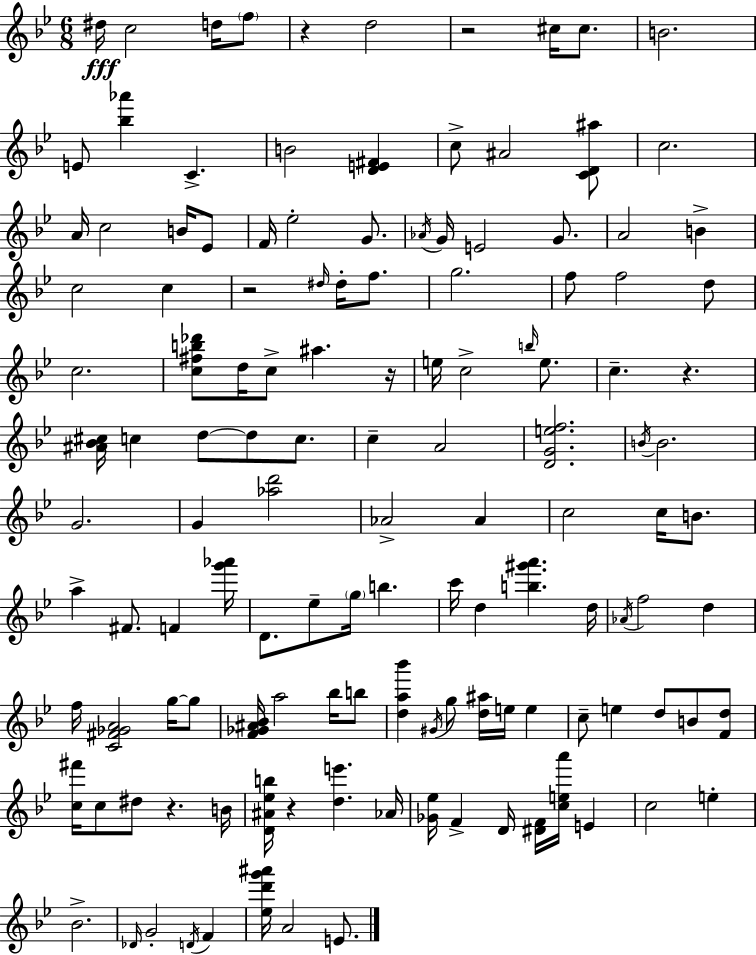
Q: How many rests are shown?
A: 7